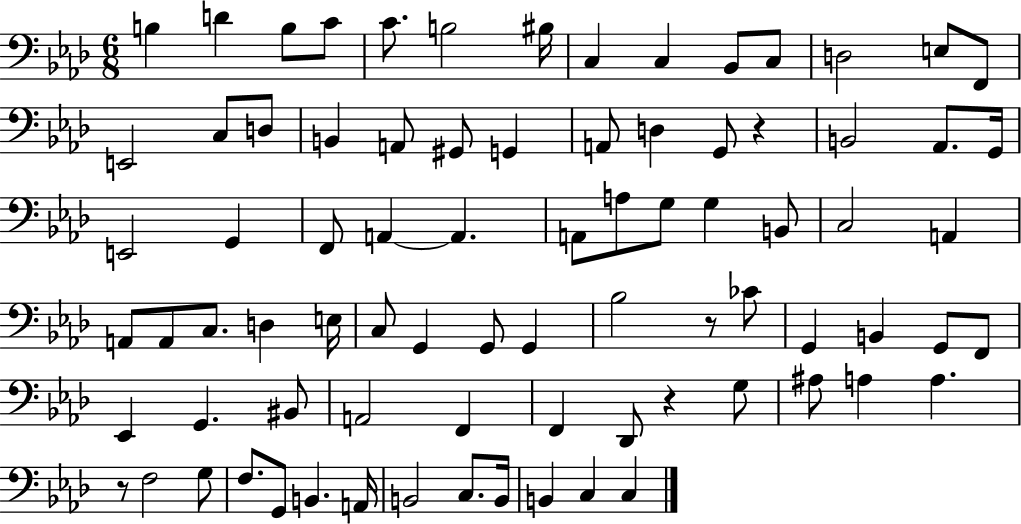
X:1
T:
M:6/8
L:1/8
K:Ab clef=bass
=B,2 =D2 =B, C | C3/2 =B,4 ^B,/2 | C,2 C,2 B,, C, | =D,4 =E, F,, |
=E,,4 C, =D, | =B,,2 =A,, ^G,, =G,,2 | =A,, =D,2 G,, z2 | =B,,4 A,,3/2 G,,/2 |
=E,,4 G,,2 | F,, =A,,2- =A,,3 | =A,, =A, G, G,2 =B,, | C,4 =A,,2 |
=A,, =A,, C,3/2 =D,2 =E,/2 | C, G,,2 G,, G,,2 | B,4 z _C | G,,2 =B,,2 G,, F,, |
E,,2 G,,3 ^B,, | =A,,4 F,,2 | F,,2 D,, z2 G, | ^A, =A,2 =A,3 |
z F,4 G, | F,3/2 G,, =B,,3 =A,,/2 | =B,,4 C,3/2 =B,,/2 | =B,,2 C,2 C,2 |]